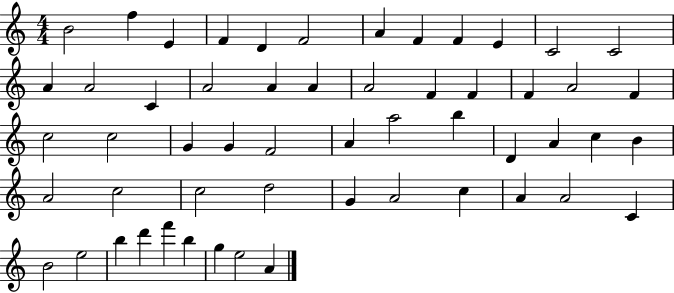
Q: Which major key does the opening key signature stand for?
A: C major